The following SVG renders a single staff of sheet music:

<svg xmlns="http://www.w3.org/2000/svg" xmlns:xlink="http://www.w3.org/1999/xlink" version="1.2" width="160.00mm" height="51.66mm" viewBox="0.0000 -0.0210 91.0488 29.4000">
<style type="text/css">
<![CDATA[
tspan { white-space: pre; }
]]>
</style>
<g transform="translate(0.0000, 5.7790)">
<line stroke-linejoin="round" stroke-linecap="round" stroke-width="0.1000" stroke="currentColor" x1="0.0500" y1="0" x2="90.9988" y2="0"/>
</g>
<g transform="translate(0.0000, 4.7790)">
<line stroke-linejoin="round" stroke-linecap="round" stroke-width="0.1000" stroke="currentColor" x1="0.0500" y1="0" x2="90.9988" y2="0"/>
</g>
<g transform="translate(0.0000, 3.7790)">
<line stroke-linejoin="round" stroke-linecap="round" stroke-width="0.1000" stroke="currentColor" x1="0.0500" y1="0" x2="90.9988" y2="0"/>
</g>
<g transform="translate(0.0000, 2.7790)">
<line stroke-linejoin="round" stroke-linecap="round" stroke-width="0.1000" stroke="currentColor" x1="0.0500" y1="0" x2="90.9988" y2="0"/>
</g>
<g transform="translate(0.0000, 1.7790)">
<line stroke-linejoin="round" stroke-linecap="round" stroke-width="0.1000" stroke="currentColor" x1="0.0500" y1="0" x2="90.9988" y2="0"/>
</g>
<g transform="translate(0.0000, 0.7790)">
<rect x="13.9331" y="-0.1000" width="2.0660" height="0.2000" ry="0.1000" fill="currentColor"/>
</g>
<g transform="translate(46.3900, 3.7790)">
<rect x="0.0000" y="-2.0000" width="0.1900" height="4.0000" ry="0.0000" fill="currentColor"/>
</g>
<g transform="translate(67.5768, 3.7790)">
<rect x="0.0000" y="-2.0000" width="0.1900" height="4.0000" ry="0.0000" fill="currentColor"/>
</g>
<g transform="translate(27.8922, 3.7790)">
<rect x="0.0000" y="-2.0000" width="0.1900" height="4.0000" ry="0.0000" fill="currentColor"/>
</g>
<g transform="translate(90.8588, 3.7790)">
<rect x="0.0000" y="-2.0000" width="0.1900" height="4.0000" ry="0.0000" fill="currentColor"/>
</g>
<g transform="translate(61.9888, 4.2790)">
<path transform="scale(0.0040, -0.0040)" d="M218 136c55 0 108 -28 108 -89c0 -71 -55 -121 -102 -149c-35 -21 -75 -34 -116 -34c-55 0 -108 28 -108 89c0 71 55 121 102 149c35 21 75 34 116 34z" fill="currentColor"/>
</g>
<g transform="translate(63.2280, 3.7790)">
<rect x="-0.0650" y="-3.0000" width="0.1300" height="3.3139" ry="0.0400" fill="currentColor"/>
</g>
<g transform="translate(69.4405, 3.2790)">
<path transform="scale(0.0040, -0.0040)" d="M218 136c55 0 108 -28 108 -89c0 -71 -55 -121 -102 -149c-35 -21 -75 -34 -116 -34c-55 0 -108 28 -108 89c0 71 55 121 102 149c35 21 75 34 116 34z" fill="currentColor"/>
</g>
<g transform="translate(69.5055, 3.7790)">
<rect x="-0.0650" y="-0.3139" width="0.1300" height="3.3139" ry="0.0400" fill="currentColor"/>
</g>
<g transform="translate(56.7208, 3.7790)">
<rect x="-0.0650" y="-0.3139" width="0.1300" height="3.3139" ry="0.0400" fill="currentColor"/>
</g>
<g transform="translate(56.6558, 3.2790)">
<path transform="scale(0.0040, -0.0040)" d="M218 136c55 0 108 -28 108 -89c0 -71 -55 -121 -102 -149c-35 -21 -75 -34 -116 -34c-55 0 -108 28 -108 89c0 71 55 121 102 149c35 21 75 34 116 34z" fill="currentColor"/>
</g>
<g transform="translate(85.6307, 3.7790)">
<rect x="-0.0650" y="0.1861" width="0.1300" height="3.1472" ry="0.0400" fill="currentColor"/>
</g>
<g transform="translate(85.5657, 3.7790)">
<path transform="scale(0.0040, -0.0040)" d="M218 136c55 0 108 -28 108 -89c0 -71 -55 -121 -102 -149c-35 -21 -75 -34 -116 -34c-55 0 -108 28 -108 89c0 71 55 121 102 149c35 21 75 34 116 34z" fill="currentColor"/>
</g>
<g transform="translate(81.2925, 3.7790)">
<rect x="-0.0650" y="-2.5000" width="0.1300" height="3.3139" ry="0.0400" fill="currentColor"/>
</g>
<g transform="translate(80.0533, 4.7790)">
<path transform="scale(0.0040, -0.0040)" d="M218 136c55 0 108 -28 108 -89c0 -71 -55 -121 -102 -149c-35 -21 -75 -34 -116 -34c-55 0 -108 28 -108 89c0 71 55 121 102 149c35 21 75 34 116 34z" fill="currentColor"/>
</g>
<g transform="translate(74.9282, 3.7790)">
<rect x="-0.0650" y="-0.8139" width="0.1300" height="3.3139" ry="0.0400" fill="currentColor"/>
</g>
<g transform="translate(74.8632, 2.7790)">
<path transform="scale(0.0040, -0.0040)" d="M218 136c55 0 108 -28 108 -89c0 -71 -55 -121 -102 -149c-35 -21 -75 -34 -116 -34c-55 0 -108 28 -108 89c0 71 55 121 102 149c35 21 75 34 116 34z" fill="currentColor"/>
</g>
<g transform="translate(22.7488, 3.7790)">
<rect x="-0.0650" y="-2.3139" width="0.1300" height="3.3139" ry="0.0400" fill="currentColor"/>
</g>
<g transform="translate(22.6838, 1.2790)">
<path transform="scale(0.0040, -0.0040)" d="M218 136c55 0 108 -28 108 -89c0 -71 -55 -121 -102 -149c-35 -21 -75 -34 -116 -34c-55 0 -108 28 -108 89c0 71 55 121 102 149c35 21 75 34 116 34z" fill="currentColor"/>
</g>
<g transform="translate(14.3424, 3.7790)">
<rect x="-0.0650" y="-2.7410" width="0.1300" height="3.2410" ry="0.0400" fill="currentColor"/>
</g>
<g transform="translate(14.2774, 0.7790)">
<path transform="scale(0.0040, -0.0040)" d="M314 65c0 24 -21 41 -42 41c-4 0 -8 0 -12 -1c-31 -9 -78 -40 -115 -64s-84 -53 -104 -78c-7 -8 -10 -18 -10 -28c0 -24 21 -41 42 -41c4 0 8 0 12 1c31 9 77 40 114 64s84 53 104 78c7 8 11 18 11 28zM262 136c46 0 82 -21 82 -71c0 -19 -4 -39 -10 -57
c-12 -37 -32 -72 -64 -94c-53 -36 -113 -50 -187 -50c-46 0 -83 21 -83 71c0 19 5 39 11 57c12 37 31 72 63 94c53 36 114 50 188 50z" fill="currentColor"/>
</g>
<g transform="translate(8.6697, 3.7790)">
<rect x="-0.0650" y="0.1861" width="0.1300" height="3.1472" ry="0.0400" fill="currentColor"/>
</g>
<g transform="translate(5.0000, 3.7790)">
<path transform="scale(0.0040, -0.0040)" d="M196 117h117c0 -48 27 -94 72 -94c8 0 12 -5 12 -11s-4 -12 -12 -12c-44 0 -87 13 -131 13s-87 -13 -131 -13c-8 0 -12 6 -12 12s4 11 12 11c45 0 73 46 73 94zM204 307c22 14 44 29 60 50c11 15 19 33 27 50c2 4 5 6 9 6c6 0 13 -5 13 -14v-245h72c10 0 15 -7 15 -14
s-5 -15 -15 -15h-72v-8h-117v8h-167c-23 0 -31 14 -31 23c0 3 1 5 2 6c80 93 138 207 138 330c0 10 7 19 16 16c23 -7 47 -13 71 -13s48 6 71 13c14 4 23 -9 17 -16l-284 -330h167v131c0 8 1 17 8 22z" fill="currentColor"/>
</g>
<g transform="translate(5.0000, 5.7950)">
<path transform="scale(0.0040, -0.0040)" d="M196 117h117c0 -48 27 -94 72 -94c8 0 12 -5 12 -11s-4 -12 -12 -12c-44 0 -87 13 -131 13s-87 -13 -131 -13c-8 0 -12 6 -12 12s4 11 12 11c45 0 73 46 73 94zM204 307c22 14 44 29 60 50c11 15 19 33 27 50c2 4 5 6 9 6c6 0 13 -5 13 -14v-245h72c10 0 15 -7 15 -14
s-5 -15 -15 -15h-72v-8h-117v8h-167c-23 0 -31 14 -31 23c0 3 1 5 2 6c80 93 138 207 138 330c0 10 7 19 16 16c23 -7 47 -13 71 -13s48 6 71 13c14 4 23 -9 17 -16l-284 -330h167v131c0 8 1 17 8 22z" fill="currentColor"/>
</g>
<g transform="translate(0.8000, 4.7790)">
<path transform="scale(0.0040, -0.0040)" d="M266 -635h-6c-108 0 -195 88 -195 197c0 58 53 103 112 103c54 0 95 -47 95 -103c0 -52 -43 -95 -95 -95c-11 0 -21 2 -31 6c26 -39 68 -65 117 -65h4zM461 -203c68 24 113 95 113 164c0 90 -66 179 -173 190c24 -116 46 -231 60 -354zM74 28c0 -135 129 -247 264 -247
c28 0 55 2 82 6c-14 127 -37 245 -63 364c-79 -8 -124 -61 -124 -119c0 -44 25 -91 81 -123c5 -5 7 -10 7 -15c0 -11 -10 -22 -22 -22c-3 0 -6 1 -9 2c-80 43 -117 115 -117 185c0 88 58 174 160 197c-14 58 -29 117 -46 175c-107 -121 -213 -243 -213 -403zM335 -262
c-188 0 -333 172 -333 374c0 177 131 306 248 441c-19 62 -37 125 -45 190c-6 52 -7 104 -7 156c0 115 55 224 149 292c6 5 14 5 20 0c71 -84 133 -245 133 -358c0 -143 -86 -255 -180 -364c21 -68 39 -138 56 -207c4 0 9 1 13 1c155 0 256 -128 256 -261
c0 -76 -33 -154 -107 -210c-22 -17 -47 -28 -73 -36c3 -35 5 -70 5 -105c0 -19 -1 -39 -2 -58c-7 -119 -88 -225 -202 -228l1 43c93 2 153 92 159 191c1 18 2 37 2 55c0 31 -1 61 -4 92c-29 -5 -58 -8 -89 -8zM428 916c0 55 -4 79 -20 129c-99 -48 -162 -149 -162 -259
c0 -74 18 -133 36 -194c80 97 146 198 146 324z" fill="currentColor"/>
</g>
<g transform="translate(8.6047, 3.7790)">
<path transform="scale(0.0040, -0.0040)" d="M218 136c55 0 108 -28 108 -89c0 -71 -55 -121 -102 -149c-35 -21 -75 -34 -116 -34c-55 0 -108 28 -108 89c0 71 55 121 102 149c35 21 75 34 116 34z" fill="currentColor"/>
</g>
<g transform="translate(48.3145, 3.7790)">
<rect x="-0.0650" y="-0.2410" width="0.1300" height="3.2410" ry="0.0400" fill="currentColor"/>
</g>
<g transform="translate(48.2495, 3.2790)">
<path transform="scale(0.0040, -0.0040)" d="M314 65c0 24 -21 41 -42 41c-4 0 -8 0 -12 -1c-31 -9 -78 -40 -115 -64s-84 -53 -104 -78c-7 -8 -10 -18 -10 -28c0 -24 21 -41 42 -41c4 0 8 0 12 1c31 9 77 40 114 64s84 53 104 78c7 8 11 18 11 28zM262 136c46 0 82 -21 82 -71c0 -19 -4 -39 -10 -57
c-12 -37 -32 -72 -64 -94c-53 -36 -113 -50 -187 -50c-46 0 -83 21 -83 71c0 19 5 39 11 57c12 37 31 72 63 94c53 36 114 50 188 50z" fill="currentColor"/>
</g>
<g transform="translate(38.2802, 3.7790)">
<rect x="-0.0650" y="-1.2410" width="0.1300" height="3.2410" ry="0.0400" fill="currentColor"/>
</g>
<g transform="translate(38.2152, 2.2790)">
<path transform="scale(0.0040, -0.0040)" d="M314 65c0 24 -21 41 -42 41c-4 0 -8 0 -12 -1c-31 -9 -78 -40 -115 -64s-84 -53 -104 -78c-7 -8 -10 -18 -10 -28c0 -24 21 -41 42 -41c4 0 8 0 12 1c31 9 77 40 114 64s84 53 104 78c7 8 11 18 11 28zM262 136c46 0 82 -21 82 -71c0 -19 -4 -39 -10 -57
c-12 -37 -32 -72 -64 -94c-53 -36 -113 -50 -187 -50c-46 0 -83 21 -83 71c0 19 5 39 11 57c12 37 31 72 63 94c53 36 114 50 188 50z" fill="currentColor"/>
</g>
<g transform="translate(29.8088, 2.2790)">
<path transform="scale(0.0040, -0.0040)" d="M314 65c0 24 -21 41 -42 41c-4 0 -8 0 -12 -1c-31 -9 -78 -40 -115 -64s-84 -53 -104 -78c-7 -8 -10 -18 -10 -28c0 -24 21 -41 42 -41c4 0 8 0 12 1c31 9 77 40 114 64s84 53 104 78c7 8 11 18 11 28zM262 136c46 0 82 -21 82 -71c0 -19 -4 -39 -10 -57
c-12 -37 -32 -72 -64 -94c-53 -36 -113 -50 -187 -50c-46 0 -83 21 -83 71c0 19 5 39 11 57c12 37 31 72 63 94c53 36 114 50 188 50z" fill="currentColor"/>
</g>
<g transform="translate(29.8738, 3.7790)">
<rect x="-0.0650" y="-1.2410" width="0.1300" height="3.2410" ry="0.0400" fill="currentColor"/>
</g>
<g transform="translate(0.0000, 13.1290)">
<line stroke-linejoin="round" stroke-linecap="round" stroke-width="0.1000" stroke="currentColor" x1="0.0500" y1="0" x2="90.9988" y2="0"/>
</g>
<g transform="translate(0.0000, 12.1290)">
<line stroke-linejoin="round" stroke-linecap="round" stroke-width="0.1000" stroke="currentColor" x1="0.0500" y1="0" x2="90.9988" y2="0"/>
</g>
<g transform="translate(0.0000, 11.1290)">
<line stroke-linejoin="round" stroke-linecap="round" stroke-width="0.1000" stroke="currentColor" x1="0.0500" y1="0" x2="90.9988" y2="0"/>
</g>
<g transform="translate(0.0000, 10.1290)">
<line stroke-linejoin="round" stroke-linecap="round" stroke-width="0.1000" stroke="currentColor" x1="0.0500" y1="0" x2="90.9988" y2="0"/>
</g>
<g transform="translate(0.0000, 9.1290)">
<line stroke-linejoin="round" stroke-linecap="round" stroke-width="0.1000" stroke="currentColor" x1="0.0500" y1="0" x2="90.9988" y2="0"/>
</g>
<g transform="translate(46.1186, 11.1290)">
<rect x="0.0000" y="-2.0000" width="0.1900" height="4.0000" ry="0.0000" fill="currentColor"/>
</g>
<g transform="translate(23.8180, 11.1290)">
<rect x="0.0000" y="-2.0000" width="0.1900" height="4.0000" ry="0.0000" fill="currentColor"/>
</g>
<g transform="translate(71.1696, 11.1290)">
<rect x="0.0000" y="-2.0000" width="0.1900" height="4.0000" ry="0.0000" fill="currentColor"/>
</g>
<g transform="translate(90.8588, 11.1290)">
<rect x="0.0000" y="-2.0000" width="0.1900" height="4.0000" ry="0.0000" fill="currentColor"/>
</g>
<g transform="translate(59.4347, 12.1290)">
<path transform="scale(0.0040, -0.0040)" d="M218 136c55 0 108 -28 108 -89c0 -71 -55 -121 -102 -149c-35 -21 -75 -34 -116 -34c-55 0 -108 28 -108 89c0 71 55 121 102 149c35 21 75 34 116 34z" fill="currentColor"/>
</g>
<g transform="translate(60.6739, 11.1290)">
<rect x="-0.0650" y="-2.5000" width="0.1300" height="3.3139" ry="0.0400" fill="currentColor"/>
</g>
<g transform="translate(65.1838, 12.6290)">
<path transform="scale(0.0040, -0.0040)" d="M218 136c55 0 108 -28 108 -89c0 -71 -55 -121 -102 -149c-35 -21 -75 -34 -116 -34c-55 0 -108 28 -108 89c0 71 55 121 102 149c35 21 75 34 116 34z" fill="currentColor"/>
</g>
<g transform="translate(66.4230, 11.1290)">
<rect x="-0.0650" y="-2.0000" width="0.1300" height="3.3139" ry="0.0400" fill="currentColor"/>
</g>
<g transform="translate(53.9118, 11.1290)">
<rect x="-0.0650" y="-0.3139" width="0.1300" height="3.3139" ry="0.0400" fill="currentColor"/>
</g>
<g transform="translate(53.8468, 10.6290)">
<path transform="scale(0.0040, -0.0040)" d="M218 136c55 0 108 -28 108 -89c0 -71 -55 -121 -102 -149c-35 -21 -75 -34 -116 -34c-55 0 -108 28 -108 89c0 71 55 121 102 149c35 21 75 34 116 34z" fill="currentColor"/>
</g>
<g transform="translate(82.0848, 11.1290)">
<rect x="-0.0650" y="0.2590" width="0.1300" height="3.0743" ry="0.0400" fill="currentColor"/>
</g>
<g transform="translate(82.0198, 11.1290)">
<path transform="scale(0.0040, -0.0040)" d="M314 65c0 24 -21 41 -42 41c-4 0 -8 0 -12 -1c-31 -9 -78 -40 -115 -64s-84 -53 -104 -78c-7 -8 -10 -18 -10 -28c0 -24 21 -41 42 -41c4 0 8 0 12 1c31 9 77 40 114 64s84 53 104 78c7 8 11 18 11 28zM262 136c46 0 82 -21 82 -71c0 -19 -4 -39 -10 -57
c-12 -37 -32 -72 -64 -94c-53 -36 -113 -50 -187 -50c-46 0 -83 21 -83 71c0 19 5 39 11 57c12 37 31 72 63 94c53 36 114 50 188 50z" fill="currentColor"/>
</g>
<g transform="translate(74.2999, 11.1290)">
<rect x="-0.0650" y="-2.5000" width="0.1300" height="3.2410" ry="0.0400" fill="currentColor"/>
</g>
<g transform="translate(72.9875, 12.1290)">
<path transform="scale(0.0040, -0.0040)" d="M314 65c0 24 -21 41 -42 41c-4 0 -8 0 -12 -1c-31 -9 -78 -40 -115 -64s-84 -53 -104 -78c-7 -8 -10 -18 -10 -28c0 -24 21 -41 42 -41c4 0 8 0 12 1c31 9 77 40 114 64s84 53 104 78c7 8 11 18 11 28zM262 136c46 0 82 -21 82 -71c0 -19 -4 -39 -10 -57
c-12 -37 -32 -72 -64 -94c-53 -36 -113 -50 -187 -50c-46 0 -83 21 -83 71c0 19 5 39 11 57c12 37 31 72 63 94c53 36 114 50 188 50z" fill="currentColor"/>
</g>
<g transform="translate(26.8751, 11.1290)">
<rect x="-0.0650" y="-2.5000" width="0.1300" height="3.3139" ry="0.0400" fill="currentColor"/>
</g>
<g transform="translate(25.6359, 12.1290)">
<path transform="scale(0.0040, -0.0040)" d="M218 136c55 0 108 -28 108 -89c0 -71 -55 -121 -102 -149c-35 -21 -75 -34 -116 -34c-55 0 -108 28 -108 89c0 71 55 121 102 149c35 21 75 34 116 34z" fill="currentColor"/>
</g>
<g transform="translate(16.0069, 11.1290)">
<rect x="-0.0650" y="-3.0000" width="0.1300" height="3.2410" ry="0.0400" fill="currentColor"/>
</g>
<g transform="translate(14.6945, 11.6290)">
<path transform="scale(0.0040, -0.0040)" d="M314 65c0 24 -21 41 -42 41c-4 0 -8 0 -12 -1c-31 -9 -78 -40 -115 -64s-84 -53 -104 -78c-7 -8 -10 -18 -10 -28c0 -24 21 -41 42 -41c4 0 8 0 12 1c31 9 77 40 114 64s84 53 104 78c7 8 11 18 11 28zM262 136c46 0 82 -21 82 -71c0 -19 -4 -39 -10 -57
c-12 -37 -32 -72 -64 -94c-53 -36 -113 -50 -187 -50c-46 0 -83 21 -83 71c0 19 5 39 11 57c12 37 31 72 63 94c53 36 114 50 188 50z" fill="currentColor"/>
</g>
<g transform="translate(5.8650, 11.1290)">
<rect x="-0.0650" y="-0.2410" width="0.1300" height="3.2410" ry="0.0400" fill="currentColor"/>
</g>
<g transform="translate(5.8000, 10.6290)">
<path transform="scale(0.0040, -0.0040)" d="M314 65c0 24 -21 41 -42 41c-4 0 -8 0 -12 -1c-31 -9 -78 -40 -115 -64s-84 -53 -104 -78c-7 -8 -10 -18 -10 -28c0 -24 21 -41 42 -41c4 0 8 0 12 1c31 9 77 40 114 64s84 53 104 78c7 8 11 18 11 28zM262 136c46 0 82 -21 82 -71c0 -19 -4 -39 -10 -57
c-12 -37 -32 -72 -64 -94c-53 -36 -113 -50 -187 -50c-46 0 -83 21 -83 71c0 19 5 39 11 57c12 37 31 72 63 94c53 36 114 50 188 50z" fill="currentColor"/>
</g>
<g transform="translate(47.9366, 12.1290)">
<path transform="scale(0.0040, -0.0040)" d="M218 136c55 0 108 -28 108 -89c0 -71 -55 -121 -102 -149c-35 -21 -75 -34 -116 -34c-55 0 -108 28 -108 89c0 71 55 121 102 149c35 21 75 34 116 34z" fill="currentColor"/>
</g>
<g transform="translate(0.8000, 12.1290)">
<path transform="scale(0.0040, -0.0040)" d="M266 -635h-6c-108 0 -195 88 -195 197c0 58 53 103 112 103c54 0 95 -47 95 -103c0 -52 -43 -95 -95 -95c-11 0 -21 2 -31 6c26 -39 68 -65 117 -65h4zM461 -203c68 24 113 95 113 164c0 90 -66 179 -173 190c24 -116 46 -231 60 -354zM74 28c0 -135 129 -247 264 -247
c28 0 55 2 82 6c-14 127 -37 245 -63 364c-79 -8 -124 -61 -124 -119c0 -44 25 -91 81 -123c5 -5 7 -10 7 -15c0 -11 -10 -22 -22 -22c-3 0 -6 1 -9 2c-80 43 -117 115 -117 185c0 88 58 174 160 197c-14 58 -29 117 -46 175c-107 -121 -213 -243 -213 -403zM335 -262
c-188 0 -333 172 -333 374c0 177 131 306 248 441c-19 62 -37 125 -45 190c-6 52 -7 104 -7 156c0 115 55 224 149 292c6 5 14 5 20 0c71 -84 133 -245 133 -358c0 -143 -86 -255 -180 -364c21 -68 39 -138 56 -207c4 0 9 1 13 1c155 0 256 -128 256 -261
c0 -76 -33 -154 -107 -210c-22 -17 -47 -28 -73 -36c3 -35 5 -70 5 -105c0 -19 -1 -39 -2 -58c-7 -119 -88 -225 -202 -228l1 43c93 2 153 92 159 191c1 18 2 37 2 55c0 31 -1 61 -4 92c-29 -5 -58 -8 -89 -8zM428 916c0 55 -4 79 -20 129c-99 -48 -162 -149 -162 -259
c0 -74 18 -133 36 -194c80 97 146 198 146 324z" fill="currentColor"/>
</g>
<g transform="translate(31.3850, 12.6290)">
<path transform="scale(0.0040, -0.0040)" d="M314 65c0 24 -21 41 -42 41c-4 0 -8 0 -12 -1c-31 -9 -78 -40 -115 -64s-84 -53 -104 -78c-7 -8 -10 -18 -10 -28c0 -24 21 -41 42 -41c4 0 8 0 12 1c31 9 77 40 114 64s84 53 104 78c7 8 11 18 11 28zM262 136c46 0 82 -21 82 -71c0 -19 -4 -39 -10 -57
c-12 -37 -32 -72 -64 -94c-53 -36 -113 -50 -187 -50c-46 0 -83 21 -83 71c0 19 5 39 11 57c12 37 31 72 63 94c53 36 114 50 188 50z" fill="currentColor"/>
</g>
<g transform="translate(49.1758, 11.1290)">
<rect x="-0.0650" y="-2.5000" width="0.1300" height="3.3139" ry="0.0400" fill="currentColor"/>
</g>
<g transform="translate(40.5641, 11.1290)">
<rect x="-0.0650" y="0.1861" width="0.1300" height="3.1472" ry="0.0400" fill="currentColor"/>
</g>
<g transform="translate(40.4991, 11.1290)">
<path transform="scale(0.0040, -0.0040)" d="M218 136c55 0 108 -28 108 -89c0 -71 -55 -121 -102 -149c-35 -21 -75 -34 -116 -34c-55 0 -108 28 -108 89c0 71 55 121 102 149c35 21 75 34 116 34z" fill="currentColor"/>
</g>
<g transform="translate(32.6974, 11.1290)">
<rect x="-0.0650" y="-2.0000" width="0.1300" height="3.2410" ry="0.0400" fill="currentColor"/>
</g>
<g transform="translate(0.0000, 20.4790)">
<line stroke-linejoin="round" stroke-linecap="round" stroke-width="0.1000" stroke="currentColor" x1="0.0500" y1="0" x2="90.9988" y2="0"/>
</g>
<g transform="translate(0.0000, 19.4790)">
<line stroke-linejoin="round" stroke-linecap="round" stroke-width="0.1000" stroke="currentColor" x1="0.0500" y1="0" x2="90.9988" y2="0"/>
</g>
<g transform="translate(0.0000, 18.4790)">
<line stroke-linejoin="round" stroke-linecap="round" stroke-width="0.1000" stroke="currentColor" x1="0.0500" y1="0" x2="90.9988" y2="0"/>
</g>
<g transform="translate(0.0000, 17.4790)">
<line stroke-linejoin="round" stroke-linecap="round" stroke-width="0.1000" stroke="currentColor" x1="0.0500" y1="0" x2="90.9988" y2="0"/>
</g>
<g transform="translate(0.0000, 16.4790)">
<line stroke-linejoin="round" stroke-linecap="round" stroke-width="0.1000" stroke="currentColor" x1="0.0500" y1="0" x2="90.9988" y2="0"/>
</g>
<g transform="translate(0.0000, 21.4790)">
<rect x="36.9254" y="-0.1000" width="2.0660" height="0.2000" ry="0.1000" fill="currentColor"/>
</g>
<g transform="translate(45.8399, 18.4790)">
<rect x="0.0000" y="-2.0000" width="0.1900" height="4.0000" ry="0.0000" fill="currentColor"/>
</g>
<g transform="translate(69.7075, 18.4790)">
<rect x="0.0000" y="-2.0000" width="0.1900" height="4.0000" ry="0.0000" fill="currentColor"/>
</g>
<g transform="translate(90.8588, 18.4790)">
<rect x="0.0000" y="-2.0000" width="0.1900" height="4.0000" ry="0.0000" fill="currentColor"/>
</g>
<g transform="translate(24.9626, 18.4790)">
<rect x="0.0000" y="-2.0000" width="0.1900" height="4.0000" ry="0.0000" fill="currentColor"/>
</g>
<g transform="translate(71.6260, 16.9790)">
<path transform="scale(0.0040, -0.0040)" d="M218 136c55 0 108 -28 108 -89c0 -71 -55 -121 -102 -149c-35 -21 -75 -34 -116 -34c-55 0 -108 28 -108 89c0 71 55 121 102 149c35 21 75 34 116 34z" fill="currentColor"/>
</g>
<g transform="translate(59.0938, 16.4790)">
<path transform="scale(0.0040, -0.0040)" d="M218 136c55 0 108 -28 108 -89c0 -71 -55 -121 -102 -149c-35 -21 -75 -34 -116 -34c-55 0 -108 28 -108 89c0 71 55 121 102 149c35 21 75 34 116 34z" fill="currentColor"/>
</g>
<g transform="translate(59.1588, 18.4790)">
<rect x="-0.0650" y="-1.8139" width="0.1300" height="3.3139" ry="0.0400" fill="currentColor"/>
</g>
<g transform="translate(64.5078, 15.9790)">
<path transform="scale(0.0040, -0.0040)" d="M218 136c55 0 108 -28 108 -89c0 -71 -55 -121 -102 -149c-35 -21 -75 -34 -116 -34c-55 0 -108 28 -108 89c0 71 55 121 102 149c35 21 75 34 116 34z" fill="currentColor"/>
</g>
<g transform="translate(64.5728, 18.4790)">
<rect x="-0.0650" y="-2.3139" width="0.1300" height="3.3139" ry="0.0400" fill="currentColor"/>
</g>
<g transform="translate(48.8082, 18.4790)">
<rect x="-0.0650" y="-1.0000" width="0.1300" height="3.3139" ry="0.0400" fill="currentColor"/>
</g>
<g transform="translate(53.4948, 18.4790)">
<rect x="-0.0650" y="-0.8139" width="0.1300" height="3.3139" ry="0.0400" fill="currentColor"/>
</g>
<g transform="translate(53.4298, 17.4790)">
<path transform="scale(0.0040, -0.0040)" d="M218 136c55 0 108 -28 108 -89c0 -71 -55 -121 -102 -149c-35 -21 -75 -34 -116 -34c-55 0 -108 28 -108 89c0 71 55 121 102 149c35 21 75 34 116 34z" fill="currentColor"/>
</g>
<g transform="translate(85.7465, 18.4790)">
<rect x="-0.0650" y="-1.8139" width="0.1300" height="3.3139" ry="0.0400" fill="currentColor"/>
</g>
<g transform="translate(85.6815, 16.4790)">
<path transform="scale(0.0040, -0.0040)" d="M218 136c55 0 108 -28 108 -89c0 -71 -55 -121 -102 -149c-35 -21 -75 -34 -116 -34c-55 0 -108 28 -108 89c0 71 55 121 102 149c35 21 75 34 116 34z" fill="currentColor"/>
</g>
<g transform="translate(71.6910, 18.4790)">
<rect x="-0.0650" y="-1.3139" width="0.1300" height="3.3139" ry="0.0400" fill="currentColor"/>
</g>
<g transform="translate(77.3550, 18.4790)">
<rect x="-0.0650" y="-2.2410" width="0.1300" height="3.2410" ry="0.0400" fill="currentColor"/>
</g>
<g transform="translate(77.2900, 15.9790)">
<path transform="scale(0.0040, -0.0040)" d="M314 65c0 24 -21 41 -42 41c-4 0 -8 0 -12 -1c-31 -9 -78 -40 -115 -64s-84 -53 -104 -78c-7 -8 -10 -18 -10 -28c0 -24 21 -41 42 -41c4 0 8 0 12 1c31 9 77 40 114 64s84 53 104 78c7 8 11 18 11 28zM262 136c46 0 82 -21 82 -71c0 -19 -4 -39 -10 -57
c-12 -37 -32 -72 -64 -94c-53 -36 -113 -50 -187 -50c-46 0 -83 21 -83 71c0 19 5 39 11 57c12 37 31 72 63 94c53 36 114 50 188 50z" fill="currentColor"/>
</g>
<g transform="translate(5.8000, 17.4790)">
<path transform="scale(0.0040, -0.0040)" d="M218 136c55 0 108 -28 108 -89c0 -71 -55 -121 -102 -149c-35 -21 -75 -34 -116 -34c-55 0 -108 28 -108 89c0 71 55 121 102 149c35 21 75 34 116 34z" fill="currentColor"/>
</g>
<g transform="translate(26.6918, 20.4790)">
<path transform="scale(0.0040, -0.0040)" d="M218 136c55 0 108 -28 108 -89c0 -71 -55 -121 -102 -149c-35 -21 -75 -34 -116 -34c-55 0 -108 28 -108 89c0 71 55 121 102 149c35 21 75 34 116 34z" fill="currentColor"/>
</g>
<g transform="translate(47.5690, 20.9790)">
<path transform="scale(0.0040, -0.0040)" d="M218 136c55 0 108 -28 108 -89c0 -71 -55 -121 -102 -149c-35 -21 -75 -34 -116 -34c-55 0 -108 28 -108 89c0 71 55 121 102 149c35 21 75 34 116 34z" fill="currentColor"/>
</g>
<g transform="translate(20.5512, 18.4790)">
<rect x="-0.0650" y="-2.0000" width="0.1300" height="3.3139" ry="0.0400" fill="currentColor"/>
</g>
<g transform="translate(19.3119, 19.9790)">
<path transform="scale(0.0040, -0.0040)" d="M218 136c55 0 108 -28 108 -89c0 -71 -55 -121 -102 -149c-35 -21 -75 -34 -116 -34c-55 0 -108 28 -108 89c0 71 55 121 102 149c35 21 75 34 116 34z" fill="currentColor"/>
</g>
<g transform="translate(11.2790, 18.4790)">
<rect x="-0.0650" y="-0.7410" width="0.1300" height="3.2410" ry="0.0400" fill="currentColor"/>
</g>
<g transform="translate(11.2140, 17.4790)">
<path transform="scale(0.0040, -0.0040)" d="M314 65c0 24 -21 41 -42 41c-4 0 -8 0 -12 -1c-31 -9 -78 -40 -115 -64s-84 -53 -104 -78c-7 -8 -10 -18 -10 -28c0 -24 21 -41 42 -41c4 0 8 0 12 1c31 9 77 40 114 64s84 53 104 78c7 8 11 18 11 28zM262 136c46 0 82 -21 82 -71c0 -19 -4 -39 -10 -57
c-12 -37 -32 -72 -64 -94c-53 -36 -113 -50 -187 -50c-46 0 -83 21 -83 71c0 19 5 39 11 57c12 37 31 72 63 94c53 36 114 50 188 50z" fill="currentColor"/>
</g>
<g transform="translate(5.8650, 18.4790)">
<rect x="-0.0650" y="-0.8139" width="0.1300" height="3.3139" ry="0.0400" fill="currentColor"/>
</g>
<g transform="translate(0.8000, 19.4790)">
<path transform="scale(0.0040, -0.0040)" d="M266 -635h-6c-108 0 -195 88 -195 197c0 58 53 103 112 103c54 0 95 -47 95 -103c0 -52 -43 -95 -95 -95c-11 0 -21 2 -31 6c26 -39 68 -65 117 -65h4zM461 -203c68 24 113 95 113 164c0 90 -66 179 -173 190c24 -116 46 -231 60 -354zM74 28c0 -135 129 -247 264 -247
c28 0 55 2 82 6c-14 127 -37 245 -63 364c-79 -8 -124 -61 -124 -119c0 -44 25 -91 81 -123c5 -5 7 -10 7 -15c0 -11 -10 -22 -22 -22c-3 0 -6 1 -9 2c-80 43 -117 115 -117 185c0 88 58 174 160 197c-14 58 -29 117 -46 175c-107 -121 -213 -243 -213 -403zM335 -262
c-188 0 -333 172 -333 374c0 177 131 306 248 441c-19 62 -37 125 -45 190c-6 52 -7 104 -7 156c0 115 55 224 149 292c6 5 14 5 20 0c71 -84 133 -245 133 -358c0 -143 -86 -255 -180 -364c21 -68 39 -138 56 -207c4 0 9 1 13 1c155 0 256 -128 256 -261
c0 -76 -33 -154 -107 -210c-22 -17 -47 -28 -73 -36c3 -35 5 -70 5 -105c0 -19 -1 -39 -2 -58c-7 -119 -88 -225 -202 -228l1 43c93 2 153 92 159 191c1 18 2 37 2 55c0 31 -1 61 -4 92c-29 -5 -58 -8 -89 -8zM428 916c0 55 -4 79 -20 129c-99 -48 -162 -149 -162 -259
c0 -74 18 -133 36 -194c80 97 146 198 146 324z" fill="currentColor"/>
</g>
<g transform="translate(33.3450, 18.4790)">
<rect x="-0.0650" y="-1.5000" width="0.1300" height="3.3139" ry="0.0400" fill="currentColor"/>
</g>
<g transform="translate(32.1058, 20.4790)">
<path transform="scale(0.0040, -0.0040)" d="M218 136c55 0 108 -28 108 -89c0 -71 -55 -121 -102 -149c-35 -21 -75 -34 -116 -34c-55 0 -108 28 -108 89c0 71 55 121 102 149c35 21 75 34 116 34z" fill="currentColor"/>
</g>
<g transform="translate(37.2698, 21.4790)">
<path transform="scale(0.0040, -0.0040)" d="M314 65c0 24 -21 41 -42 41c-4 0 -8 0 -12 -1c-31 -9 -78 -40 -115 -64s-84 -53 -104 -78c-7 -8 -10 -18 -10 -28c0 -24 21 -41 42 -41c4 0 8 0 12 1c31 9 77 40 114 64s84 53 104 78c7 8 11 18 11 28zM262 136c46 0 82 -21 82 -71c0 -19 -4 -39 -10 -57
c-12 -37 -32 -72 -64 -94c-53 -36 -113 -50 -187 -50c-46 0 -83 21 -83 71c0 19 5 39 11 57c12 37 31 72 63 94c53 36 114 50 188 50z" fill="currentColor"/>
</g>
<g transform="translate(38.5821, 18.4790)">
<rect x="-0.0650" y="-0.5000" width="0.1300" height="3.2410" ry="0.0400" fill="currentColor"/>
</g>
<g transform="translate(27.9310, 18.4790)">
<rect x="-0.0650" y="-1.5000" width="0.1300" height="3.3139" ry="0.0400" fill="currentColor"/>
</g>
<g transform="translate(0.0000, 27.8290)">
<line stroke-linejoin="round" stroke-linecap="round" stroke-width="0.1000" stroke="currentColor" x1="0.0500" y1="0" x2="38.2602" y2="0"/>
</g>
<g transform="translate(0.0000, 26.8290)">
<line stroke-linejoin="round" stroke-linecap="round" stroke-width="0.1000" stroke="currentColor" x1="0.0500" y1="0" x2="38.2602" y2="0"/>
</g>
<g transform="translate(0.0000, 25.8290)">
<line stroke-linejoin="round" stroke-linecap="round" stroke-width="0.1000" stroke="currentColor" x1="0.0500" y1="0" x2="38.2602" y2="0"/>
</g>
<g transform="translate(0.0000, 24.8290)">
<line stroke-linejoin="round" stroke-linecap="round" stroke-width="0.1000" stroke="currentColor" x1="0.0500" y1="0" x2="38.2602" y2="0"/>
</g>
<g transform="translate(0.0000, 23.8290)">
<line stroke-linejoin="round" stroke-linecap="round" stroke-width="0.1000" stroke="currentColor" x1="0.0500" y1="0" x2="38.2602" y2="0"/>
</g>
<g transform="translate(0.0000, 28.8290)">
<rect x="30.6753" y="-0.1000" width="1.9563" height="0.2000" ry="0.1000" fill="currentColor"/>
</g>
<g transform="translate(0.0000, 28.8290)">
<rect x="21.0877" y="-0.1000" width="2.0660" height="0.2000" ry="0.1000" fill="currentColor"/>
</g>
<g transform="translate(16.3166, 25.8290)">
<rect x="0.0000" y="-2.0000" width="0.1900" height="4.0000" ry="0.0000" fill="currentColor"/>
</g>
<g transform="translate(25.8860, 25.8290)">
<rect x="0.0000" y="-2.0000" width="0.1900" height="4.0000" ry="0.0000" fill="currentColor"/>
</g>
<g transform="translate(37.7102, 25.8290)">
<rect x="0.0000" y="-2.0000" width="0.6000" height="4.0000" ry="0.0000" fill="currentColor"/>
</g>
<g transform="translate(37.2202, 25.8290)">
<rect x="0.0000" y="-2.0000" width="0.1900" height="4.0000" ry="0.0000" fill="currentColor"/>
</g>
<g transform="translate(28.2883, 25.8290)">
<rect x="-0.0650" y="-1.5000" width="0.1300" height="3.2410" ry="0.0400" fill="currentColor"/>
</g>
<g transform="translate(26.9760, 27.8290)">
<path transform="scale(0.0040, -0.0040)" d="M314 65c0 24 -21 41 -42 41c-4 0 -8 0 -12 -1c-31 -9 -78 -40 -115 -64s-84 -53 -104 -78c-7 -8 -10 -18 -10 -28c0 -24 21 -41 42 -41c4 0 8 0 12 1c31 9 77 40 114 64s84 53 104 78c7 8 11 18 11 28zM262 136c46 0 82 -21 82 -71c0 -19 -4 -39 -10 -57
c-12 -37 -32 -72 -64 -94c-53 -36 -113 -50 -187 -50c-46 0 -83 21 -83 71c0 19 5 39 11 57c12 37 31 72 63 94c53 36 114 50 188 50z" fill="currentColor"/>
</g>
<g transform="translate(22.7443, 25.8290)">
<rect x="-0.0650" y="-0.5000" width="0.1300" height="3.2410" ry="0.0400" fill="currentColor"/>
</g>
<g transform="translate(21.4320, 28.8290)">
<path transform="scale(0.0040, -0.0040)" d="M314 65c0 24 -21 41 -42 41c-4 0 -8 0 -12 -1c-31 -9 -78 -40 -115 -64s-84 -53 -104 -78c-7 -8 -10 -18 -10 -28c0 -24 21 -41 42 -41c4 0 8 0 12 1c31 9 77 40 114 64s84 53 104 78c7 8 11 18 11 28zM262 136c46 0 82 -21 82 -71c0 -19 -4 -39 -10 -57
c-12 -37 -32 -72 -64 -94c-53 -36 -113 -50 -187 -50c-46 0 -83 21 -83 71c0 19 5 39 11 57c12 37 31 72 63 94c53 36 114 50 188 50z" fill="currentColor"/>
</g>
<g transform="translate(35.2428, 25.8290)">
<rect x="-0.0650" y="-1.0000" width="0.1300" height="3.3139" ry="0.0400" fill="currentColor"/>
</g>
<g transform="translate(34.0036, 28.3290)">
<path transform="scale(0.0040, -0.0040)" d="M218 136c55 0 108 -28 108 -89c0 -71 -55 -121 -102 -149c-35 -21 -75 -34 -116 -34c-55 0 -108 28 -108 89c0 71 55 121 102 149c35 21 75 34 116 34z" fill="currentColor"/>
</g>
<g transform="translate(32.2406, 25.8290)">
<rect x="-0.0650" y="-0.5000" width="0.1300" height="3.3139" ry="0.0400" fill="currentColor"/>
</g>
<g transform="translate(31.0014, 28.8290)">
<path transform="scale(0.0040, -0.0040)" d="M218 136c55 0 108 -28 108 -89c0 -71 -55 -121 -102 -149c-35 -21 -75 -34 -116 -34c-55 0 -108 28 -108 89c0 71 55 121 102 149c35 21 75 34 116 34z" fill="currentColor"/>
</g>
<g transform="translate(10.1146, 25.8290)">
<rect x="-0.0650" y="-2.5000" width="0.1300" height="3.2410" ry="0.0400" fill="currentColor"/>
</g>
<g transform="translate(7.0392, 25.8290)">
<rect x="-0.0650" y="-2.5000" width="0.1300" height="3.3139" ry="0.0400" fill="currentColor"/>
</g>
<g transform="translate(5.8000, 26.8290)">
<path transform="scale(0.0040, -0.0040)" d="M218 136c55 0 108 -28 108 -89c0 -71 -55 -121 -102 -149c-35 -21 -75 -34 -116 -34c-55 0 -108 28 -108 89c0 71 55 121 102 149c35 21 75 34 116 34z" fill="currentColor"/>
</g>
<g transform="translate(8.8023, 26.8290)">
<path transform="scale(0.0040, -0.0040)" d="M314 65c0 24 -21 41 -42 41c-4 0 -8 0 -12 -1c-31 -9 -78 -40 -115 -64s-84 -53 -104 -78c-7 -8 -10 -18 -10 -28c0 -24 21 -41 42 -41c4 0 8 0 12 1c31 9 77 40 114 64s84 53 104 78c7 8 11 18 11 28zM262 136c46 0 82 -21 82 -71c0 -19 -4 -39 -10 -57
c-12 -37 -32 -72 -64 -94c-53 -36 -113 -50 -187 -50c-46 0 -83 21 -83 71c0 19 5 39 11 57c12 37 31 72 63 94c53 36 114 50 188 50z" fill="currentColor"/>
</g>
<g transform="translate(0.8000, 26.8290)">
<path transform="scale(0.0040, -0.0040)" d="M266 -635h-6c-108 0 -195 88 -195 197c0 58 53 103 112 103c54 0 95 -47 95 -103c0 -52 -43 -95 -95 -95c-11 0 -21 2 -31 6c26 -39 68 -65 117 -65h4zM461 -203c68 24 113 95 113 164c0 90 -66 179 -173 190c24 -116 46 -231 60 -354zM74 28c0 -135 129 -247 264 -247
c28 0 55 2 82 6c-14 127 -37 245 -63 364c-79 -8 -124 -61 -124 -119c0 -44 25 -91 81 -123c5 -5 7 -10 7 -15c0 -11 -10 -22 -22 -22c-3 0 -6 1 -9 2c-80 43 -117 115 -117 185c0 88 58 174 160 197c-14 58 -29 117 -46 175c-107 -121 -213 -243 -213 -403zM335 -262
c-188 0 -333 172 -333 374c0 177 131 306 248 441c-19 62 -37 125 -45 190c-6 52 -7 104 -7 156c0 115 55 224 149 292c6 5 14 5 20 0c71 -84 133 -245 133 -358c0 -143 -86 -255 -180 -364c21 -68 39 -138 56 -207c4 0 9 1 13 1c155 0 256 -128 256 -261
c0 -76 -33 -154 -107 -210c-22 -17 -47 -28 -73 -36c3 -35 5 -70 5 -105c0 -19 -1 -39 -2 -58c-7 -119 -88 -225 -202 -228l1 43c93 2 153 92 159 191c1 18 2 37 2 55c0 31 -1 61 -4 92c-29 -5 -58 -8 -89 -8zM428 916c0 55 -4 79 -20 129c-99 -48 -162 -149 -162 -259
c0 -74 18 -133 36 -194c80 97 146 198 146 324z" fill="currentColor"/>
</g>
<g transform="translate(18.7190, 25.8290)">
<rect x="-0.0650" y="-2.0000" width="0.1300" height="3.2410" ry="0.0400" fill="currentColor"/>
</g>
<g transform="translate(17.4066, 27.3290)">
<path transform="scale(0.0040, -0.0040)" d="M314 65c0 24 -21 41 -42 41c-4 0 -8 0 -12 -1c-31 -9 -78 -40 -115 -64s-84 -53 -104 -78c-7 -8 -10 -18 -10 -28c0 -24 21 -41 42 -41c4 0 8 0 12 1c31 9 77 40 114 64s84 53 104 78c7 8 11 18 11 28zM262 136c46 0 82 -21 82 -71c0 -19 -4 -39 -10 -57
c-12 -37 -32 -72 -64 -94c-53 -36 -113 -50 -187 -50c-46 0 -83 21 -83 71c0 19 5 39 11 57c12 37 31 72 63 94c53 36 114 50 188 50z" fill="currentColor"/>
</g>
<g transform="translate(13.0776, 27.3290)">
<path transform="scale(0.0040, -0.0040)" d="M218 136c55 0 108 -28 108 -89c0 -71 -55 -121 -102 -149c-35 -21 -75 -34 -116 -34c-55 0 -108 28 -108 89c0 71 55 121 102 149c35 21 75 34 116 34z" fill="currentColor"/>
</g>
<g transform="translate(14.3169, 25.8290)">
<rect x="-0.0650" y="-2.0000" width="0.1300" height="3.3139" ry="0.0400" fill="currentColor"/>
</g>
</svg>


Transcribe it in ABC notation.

X:1
T:
M:4/4
L:1/8
K:C
B2 a4 g2 | e4 e4 | c4 c2 A2 | c2 d2 G2 B2 |
c4 A4 | G2 F4 B2 | G2 c2 G2 F2 | G4 B4 |
d2 d4 F2 | E2 E2 C4 | D2 d2 f2 g2 | e2 g4 f2 |
G2 G4 F2 | F4 C4 | E4 C2 D2 |]